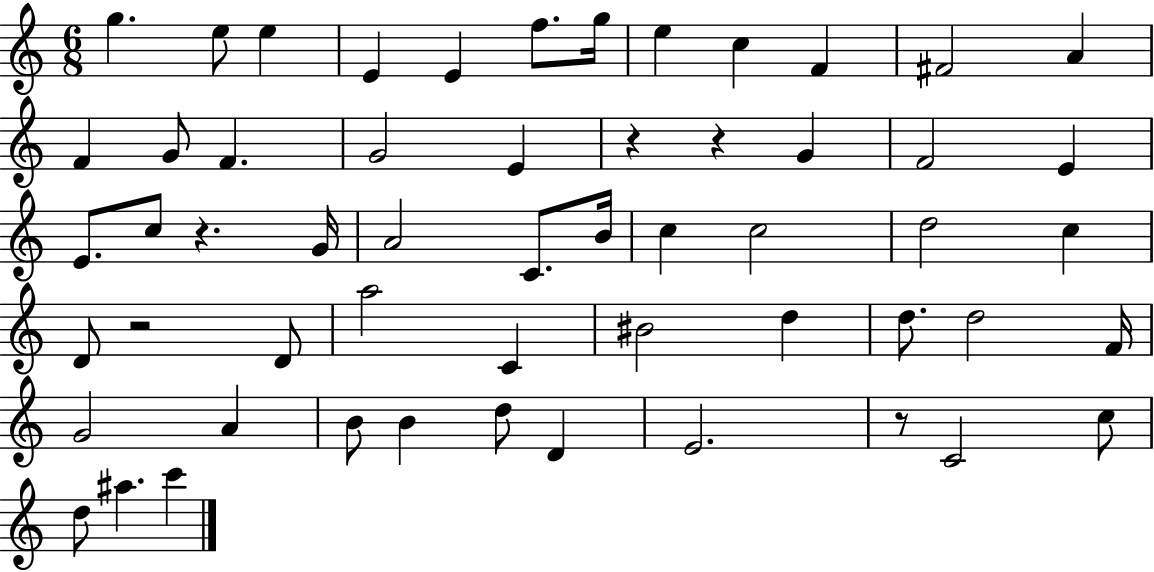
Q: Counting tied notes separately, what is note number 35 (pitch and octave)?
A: B#4